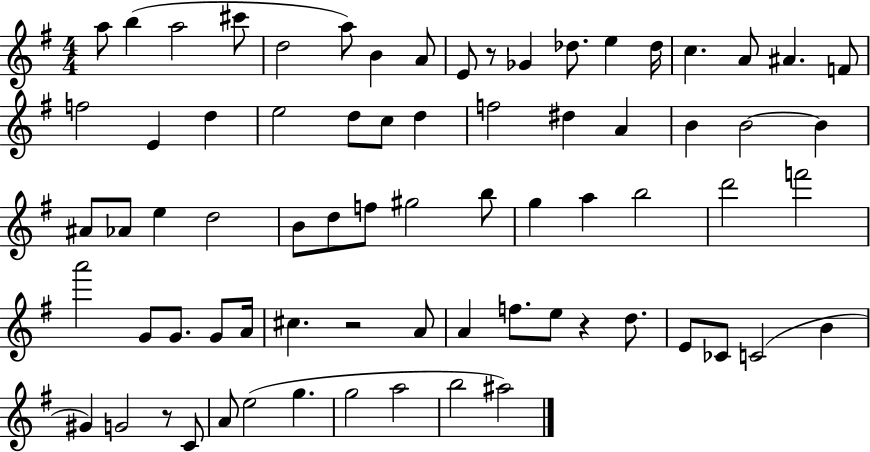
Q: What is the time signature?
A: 4/4